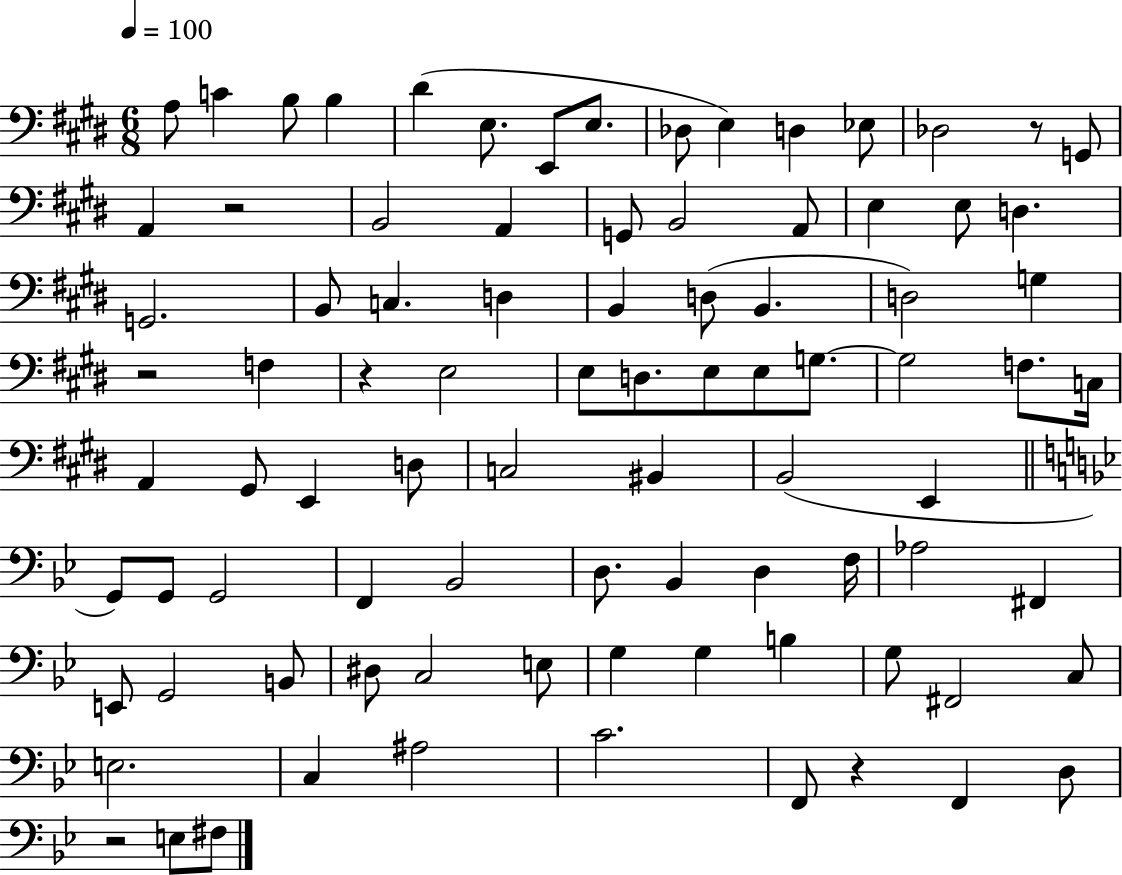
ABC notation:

X:1
T:
M:6/8
L:1/8
Q:1/4=100
K:E clef=bass
A, =C2 B, B,2 | (D2 E,3/2 E,, E,3/2 | _D, E,2) =D,2 _E, | _D,4 z =G,, |
A,,2 z4 | B,,4 A,,2 | =G,, B,,4 A,, | E,2 E, =D,3 |
=G,,6 | B,, =C,3 =D,2 | B,,2 (=D, B,,3 | =D,4) =G,2 |
z4 =F,2 | z2 E,4 | E, =D,3/2 E, E, =G,3/2- | =G,4 =F,3/2 =C,/2 |
A,,2 G,, E,,2 =D, | =C,4 ^B,,2 | (B,,4 E,,2 ||
K:Bb clef=bass
G,,) G,, G,,4 | F,,2 B,,4 | D,3/2 B,,2 D,2 F,/2 | _A,4 ^F,,2 |
=E,, G,,4 =B,, | ^D, C,4 =E, | G,2 G,2 =B,2 | G, ^F,,4 C, |
=E,6 | C,2 ^A,4 | C6 | F,, z2 F,,2 D, |
z4 =E, ^F, |]